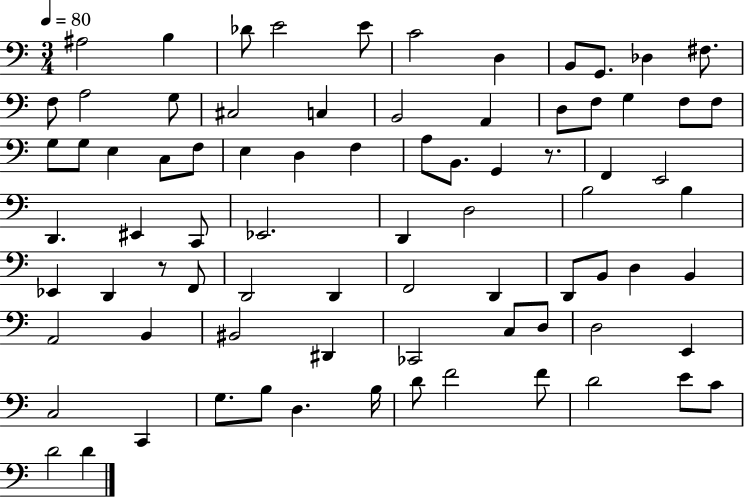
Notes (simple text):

A#3/h B3/q Db4/e E4/h E4/e C4/h D3/q B2/e G2/e. Db3/q F#3/e. F3/e A3/h G3/e C#3/h C3/q B2/h A2/q D3/e F3/e G3/q F3/e F3/e G3/e G3/e E3/q C3/e F3/e E3/q D3/q F3/q A3/e B2/e. G2/q R/e. F2/q E2/h D2/q. E#2/q C2/e Eb2/h. D2/q D3/h B3/h B3/q Eb2/q D2/q R/e F2/e D2/h D2/q F2/h D2/q D2/e B2/e D3/q B2/q A2/h B2/q B#2/h D#2/q Cb2/h C3/e D3/e D3/h E2/q C3/h C2/q G3/e. B3/e D3/q. B3/s D4/e F4/h F4/e D4/h E4/e C4/e D4/h D4/q